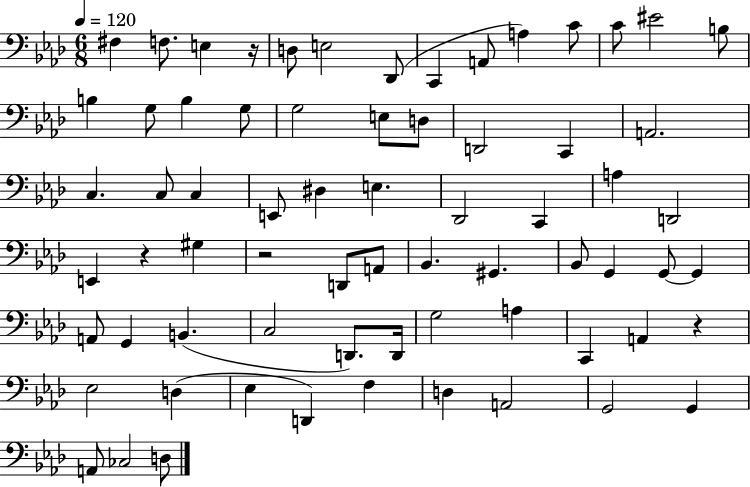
X:1
T:
M:6/8
L:1/8
Q:1/4=120
K:Ab clef=bass
^F,2 =F,3/2 =E,2 z/2 | =D, =E,4 (_D,, | C,,2 =A,, =A,2) C | C ^E4 =B, |
=B,2 G, =B,2 G, | G,4 =E, =D, | =D,,4 C,,2 | =A,,6 |
C,3 C, C,2 | =E,, ^D,2 =E,3 | D,,4 C,,2 | =A,2 =D,,4 |
=E,,2 z2 ^G,2 | z4 =D,, =A,, | B,,3 ^G,,3 | B,, G,,2 G,,- G,,2 |
=A,, G,,2 (=B,,3 | C,4 =D,,3/2) =D,,/2 | G,4 =A,2 | C,,2 =A,,2 z2 |
E,4 (=D,2 | E,2 =D,,2) F,2 | =D,2 =A,,4 | G,,4 G,,2 |
=A,, _C,4 =D, |]